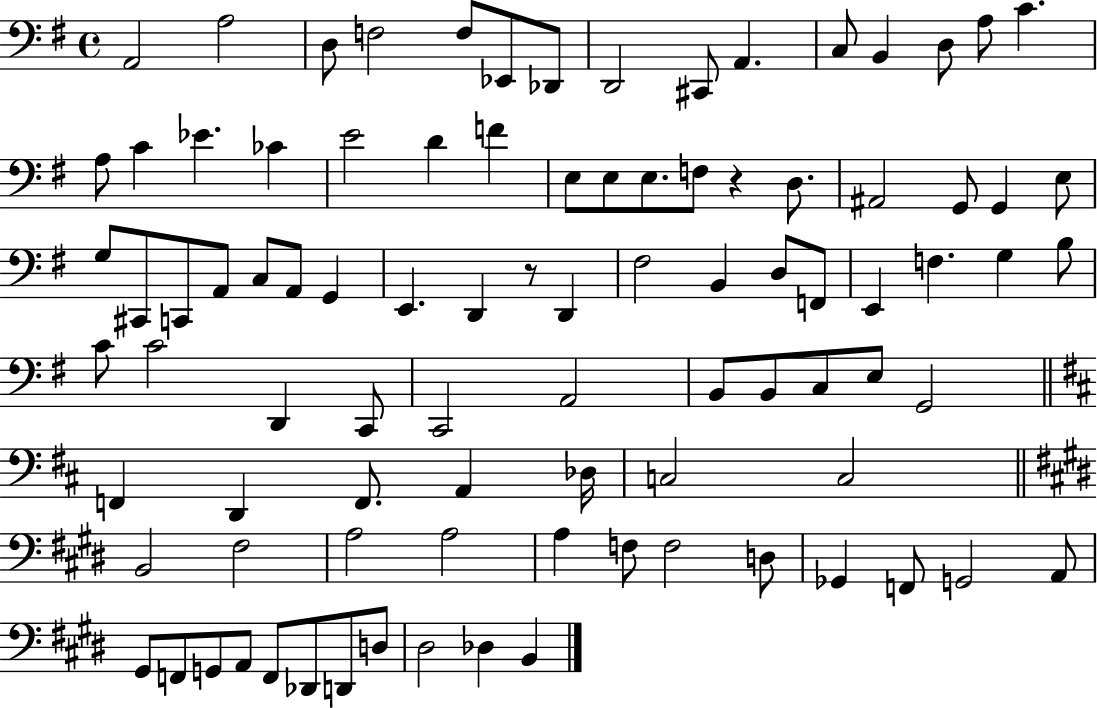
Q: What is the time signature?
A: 4/4